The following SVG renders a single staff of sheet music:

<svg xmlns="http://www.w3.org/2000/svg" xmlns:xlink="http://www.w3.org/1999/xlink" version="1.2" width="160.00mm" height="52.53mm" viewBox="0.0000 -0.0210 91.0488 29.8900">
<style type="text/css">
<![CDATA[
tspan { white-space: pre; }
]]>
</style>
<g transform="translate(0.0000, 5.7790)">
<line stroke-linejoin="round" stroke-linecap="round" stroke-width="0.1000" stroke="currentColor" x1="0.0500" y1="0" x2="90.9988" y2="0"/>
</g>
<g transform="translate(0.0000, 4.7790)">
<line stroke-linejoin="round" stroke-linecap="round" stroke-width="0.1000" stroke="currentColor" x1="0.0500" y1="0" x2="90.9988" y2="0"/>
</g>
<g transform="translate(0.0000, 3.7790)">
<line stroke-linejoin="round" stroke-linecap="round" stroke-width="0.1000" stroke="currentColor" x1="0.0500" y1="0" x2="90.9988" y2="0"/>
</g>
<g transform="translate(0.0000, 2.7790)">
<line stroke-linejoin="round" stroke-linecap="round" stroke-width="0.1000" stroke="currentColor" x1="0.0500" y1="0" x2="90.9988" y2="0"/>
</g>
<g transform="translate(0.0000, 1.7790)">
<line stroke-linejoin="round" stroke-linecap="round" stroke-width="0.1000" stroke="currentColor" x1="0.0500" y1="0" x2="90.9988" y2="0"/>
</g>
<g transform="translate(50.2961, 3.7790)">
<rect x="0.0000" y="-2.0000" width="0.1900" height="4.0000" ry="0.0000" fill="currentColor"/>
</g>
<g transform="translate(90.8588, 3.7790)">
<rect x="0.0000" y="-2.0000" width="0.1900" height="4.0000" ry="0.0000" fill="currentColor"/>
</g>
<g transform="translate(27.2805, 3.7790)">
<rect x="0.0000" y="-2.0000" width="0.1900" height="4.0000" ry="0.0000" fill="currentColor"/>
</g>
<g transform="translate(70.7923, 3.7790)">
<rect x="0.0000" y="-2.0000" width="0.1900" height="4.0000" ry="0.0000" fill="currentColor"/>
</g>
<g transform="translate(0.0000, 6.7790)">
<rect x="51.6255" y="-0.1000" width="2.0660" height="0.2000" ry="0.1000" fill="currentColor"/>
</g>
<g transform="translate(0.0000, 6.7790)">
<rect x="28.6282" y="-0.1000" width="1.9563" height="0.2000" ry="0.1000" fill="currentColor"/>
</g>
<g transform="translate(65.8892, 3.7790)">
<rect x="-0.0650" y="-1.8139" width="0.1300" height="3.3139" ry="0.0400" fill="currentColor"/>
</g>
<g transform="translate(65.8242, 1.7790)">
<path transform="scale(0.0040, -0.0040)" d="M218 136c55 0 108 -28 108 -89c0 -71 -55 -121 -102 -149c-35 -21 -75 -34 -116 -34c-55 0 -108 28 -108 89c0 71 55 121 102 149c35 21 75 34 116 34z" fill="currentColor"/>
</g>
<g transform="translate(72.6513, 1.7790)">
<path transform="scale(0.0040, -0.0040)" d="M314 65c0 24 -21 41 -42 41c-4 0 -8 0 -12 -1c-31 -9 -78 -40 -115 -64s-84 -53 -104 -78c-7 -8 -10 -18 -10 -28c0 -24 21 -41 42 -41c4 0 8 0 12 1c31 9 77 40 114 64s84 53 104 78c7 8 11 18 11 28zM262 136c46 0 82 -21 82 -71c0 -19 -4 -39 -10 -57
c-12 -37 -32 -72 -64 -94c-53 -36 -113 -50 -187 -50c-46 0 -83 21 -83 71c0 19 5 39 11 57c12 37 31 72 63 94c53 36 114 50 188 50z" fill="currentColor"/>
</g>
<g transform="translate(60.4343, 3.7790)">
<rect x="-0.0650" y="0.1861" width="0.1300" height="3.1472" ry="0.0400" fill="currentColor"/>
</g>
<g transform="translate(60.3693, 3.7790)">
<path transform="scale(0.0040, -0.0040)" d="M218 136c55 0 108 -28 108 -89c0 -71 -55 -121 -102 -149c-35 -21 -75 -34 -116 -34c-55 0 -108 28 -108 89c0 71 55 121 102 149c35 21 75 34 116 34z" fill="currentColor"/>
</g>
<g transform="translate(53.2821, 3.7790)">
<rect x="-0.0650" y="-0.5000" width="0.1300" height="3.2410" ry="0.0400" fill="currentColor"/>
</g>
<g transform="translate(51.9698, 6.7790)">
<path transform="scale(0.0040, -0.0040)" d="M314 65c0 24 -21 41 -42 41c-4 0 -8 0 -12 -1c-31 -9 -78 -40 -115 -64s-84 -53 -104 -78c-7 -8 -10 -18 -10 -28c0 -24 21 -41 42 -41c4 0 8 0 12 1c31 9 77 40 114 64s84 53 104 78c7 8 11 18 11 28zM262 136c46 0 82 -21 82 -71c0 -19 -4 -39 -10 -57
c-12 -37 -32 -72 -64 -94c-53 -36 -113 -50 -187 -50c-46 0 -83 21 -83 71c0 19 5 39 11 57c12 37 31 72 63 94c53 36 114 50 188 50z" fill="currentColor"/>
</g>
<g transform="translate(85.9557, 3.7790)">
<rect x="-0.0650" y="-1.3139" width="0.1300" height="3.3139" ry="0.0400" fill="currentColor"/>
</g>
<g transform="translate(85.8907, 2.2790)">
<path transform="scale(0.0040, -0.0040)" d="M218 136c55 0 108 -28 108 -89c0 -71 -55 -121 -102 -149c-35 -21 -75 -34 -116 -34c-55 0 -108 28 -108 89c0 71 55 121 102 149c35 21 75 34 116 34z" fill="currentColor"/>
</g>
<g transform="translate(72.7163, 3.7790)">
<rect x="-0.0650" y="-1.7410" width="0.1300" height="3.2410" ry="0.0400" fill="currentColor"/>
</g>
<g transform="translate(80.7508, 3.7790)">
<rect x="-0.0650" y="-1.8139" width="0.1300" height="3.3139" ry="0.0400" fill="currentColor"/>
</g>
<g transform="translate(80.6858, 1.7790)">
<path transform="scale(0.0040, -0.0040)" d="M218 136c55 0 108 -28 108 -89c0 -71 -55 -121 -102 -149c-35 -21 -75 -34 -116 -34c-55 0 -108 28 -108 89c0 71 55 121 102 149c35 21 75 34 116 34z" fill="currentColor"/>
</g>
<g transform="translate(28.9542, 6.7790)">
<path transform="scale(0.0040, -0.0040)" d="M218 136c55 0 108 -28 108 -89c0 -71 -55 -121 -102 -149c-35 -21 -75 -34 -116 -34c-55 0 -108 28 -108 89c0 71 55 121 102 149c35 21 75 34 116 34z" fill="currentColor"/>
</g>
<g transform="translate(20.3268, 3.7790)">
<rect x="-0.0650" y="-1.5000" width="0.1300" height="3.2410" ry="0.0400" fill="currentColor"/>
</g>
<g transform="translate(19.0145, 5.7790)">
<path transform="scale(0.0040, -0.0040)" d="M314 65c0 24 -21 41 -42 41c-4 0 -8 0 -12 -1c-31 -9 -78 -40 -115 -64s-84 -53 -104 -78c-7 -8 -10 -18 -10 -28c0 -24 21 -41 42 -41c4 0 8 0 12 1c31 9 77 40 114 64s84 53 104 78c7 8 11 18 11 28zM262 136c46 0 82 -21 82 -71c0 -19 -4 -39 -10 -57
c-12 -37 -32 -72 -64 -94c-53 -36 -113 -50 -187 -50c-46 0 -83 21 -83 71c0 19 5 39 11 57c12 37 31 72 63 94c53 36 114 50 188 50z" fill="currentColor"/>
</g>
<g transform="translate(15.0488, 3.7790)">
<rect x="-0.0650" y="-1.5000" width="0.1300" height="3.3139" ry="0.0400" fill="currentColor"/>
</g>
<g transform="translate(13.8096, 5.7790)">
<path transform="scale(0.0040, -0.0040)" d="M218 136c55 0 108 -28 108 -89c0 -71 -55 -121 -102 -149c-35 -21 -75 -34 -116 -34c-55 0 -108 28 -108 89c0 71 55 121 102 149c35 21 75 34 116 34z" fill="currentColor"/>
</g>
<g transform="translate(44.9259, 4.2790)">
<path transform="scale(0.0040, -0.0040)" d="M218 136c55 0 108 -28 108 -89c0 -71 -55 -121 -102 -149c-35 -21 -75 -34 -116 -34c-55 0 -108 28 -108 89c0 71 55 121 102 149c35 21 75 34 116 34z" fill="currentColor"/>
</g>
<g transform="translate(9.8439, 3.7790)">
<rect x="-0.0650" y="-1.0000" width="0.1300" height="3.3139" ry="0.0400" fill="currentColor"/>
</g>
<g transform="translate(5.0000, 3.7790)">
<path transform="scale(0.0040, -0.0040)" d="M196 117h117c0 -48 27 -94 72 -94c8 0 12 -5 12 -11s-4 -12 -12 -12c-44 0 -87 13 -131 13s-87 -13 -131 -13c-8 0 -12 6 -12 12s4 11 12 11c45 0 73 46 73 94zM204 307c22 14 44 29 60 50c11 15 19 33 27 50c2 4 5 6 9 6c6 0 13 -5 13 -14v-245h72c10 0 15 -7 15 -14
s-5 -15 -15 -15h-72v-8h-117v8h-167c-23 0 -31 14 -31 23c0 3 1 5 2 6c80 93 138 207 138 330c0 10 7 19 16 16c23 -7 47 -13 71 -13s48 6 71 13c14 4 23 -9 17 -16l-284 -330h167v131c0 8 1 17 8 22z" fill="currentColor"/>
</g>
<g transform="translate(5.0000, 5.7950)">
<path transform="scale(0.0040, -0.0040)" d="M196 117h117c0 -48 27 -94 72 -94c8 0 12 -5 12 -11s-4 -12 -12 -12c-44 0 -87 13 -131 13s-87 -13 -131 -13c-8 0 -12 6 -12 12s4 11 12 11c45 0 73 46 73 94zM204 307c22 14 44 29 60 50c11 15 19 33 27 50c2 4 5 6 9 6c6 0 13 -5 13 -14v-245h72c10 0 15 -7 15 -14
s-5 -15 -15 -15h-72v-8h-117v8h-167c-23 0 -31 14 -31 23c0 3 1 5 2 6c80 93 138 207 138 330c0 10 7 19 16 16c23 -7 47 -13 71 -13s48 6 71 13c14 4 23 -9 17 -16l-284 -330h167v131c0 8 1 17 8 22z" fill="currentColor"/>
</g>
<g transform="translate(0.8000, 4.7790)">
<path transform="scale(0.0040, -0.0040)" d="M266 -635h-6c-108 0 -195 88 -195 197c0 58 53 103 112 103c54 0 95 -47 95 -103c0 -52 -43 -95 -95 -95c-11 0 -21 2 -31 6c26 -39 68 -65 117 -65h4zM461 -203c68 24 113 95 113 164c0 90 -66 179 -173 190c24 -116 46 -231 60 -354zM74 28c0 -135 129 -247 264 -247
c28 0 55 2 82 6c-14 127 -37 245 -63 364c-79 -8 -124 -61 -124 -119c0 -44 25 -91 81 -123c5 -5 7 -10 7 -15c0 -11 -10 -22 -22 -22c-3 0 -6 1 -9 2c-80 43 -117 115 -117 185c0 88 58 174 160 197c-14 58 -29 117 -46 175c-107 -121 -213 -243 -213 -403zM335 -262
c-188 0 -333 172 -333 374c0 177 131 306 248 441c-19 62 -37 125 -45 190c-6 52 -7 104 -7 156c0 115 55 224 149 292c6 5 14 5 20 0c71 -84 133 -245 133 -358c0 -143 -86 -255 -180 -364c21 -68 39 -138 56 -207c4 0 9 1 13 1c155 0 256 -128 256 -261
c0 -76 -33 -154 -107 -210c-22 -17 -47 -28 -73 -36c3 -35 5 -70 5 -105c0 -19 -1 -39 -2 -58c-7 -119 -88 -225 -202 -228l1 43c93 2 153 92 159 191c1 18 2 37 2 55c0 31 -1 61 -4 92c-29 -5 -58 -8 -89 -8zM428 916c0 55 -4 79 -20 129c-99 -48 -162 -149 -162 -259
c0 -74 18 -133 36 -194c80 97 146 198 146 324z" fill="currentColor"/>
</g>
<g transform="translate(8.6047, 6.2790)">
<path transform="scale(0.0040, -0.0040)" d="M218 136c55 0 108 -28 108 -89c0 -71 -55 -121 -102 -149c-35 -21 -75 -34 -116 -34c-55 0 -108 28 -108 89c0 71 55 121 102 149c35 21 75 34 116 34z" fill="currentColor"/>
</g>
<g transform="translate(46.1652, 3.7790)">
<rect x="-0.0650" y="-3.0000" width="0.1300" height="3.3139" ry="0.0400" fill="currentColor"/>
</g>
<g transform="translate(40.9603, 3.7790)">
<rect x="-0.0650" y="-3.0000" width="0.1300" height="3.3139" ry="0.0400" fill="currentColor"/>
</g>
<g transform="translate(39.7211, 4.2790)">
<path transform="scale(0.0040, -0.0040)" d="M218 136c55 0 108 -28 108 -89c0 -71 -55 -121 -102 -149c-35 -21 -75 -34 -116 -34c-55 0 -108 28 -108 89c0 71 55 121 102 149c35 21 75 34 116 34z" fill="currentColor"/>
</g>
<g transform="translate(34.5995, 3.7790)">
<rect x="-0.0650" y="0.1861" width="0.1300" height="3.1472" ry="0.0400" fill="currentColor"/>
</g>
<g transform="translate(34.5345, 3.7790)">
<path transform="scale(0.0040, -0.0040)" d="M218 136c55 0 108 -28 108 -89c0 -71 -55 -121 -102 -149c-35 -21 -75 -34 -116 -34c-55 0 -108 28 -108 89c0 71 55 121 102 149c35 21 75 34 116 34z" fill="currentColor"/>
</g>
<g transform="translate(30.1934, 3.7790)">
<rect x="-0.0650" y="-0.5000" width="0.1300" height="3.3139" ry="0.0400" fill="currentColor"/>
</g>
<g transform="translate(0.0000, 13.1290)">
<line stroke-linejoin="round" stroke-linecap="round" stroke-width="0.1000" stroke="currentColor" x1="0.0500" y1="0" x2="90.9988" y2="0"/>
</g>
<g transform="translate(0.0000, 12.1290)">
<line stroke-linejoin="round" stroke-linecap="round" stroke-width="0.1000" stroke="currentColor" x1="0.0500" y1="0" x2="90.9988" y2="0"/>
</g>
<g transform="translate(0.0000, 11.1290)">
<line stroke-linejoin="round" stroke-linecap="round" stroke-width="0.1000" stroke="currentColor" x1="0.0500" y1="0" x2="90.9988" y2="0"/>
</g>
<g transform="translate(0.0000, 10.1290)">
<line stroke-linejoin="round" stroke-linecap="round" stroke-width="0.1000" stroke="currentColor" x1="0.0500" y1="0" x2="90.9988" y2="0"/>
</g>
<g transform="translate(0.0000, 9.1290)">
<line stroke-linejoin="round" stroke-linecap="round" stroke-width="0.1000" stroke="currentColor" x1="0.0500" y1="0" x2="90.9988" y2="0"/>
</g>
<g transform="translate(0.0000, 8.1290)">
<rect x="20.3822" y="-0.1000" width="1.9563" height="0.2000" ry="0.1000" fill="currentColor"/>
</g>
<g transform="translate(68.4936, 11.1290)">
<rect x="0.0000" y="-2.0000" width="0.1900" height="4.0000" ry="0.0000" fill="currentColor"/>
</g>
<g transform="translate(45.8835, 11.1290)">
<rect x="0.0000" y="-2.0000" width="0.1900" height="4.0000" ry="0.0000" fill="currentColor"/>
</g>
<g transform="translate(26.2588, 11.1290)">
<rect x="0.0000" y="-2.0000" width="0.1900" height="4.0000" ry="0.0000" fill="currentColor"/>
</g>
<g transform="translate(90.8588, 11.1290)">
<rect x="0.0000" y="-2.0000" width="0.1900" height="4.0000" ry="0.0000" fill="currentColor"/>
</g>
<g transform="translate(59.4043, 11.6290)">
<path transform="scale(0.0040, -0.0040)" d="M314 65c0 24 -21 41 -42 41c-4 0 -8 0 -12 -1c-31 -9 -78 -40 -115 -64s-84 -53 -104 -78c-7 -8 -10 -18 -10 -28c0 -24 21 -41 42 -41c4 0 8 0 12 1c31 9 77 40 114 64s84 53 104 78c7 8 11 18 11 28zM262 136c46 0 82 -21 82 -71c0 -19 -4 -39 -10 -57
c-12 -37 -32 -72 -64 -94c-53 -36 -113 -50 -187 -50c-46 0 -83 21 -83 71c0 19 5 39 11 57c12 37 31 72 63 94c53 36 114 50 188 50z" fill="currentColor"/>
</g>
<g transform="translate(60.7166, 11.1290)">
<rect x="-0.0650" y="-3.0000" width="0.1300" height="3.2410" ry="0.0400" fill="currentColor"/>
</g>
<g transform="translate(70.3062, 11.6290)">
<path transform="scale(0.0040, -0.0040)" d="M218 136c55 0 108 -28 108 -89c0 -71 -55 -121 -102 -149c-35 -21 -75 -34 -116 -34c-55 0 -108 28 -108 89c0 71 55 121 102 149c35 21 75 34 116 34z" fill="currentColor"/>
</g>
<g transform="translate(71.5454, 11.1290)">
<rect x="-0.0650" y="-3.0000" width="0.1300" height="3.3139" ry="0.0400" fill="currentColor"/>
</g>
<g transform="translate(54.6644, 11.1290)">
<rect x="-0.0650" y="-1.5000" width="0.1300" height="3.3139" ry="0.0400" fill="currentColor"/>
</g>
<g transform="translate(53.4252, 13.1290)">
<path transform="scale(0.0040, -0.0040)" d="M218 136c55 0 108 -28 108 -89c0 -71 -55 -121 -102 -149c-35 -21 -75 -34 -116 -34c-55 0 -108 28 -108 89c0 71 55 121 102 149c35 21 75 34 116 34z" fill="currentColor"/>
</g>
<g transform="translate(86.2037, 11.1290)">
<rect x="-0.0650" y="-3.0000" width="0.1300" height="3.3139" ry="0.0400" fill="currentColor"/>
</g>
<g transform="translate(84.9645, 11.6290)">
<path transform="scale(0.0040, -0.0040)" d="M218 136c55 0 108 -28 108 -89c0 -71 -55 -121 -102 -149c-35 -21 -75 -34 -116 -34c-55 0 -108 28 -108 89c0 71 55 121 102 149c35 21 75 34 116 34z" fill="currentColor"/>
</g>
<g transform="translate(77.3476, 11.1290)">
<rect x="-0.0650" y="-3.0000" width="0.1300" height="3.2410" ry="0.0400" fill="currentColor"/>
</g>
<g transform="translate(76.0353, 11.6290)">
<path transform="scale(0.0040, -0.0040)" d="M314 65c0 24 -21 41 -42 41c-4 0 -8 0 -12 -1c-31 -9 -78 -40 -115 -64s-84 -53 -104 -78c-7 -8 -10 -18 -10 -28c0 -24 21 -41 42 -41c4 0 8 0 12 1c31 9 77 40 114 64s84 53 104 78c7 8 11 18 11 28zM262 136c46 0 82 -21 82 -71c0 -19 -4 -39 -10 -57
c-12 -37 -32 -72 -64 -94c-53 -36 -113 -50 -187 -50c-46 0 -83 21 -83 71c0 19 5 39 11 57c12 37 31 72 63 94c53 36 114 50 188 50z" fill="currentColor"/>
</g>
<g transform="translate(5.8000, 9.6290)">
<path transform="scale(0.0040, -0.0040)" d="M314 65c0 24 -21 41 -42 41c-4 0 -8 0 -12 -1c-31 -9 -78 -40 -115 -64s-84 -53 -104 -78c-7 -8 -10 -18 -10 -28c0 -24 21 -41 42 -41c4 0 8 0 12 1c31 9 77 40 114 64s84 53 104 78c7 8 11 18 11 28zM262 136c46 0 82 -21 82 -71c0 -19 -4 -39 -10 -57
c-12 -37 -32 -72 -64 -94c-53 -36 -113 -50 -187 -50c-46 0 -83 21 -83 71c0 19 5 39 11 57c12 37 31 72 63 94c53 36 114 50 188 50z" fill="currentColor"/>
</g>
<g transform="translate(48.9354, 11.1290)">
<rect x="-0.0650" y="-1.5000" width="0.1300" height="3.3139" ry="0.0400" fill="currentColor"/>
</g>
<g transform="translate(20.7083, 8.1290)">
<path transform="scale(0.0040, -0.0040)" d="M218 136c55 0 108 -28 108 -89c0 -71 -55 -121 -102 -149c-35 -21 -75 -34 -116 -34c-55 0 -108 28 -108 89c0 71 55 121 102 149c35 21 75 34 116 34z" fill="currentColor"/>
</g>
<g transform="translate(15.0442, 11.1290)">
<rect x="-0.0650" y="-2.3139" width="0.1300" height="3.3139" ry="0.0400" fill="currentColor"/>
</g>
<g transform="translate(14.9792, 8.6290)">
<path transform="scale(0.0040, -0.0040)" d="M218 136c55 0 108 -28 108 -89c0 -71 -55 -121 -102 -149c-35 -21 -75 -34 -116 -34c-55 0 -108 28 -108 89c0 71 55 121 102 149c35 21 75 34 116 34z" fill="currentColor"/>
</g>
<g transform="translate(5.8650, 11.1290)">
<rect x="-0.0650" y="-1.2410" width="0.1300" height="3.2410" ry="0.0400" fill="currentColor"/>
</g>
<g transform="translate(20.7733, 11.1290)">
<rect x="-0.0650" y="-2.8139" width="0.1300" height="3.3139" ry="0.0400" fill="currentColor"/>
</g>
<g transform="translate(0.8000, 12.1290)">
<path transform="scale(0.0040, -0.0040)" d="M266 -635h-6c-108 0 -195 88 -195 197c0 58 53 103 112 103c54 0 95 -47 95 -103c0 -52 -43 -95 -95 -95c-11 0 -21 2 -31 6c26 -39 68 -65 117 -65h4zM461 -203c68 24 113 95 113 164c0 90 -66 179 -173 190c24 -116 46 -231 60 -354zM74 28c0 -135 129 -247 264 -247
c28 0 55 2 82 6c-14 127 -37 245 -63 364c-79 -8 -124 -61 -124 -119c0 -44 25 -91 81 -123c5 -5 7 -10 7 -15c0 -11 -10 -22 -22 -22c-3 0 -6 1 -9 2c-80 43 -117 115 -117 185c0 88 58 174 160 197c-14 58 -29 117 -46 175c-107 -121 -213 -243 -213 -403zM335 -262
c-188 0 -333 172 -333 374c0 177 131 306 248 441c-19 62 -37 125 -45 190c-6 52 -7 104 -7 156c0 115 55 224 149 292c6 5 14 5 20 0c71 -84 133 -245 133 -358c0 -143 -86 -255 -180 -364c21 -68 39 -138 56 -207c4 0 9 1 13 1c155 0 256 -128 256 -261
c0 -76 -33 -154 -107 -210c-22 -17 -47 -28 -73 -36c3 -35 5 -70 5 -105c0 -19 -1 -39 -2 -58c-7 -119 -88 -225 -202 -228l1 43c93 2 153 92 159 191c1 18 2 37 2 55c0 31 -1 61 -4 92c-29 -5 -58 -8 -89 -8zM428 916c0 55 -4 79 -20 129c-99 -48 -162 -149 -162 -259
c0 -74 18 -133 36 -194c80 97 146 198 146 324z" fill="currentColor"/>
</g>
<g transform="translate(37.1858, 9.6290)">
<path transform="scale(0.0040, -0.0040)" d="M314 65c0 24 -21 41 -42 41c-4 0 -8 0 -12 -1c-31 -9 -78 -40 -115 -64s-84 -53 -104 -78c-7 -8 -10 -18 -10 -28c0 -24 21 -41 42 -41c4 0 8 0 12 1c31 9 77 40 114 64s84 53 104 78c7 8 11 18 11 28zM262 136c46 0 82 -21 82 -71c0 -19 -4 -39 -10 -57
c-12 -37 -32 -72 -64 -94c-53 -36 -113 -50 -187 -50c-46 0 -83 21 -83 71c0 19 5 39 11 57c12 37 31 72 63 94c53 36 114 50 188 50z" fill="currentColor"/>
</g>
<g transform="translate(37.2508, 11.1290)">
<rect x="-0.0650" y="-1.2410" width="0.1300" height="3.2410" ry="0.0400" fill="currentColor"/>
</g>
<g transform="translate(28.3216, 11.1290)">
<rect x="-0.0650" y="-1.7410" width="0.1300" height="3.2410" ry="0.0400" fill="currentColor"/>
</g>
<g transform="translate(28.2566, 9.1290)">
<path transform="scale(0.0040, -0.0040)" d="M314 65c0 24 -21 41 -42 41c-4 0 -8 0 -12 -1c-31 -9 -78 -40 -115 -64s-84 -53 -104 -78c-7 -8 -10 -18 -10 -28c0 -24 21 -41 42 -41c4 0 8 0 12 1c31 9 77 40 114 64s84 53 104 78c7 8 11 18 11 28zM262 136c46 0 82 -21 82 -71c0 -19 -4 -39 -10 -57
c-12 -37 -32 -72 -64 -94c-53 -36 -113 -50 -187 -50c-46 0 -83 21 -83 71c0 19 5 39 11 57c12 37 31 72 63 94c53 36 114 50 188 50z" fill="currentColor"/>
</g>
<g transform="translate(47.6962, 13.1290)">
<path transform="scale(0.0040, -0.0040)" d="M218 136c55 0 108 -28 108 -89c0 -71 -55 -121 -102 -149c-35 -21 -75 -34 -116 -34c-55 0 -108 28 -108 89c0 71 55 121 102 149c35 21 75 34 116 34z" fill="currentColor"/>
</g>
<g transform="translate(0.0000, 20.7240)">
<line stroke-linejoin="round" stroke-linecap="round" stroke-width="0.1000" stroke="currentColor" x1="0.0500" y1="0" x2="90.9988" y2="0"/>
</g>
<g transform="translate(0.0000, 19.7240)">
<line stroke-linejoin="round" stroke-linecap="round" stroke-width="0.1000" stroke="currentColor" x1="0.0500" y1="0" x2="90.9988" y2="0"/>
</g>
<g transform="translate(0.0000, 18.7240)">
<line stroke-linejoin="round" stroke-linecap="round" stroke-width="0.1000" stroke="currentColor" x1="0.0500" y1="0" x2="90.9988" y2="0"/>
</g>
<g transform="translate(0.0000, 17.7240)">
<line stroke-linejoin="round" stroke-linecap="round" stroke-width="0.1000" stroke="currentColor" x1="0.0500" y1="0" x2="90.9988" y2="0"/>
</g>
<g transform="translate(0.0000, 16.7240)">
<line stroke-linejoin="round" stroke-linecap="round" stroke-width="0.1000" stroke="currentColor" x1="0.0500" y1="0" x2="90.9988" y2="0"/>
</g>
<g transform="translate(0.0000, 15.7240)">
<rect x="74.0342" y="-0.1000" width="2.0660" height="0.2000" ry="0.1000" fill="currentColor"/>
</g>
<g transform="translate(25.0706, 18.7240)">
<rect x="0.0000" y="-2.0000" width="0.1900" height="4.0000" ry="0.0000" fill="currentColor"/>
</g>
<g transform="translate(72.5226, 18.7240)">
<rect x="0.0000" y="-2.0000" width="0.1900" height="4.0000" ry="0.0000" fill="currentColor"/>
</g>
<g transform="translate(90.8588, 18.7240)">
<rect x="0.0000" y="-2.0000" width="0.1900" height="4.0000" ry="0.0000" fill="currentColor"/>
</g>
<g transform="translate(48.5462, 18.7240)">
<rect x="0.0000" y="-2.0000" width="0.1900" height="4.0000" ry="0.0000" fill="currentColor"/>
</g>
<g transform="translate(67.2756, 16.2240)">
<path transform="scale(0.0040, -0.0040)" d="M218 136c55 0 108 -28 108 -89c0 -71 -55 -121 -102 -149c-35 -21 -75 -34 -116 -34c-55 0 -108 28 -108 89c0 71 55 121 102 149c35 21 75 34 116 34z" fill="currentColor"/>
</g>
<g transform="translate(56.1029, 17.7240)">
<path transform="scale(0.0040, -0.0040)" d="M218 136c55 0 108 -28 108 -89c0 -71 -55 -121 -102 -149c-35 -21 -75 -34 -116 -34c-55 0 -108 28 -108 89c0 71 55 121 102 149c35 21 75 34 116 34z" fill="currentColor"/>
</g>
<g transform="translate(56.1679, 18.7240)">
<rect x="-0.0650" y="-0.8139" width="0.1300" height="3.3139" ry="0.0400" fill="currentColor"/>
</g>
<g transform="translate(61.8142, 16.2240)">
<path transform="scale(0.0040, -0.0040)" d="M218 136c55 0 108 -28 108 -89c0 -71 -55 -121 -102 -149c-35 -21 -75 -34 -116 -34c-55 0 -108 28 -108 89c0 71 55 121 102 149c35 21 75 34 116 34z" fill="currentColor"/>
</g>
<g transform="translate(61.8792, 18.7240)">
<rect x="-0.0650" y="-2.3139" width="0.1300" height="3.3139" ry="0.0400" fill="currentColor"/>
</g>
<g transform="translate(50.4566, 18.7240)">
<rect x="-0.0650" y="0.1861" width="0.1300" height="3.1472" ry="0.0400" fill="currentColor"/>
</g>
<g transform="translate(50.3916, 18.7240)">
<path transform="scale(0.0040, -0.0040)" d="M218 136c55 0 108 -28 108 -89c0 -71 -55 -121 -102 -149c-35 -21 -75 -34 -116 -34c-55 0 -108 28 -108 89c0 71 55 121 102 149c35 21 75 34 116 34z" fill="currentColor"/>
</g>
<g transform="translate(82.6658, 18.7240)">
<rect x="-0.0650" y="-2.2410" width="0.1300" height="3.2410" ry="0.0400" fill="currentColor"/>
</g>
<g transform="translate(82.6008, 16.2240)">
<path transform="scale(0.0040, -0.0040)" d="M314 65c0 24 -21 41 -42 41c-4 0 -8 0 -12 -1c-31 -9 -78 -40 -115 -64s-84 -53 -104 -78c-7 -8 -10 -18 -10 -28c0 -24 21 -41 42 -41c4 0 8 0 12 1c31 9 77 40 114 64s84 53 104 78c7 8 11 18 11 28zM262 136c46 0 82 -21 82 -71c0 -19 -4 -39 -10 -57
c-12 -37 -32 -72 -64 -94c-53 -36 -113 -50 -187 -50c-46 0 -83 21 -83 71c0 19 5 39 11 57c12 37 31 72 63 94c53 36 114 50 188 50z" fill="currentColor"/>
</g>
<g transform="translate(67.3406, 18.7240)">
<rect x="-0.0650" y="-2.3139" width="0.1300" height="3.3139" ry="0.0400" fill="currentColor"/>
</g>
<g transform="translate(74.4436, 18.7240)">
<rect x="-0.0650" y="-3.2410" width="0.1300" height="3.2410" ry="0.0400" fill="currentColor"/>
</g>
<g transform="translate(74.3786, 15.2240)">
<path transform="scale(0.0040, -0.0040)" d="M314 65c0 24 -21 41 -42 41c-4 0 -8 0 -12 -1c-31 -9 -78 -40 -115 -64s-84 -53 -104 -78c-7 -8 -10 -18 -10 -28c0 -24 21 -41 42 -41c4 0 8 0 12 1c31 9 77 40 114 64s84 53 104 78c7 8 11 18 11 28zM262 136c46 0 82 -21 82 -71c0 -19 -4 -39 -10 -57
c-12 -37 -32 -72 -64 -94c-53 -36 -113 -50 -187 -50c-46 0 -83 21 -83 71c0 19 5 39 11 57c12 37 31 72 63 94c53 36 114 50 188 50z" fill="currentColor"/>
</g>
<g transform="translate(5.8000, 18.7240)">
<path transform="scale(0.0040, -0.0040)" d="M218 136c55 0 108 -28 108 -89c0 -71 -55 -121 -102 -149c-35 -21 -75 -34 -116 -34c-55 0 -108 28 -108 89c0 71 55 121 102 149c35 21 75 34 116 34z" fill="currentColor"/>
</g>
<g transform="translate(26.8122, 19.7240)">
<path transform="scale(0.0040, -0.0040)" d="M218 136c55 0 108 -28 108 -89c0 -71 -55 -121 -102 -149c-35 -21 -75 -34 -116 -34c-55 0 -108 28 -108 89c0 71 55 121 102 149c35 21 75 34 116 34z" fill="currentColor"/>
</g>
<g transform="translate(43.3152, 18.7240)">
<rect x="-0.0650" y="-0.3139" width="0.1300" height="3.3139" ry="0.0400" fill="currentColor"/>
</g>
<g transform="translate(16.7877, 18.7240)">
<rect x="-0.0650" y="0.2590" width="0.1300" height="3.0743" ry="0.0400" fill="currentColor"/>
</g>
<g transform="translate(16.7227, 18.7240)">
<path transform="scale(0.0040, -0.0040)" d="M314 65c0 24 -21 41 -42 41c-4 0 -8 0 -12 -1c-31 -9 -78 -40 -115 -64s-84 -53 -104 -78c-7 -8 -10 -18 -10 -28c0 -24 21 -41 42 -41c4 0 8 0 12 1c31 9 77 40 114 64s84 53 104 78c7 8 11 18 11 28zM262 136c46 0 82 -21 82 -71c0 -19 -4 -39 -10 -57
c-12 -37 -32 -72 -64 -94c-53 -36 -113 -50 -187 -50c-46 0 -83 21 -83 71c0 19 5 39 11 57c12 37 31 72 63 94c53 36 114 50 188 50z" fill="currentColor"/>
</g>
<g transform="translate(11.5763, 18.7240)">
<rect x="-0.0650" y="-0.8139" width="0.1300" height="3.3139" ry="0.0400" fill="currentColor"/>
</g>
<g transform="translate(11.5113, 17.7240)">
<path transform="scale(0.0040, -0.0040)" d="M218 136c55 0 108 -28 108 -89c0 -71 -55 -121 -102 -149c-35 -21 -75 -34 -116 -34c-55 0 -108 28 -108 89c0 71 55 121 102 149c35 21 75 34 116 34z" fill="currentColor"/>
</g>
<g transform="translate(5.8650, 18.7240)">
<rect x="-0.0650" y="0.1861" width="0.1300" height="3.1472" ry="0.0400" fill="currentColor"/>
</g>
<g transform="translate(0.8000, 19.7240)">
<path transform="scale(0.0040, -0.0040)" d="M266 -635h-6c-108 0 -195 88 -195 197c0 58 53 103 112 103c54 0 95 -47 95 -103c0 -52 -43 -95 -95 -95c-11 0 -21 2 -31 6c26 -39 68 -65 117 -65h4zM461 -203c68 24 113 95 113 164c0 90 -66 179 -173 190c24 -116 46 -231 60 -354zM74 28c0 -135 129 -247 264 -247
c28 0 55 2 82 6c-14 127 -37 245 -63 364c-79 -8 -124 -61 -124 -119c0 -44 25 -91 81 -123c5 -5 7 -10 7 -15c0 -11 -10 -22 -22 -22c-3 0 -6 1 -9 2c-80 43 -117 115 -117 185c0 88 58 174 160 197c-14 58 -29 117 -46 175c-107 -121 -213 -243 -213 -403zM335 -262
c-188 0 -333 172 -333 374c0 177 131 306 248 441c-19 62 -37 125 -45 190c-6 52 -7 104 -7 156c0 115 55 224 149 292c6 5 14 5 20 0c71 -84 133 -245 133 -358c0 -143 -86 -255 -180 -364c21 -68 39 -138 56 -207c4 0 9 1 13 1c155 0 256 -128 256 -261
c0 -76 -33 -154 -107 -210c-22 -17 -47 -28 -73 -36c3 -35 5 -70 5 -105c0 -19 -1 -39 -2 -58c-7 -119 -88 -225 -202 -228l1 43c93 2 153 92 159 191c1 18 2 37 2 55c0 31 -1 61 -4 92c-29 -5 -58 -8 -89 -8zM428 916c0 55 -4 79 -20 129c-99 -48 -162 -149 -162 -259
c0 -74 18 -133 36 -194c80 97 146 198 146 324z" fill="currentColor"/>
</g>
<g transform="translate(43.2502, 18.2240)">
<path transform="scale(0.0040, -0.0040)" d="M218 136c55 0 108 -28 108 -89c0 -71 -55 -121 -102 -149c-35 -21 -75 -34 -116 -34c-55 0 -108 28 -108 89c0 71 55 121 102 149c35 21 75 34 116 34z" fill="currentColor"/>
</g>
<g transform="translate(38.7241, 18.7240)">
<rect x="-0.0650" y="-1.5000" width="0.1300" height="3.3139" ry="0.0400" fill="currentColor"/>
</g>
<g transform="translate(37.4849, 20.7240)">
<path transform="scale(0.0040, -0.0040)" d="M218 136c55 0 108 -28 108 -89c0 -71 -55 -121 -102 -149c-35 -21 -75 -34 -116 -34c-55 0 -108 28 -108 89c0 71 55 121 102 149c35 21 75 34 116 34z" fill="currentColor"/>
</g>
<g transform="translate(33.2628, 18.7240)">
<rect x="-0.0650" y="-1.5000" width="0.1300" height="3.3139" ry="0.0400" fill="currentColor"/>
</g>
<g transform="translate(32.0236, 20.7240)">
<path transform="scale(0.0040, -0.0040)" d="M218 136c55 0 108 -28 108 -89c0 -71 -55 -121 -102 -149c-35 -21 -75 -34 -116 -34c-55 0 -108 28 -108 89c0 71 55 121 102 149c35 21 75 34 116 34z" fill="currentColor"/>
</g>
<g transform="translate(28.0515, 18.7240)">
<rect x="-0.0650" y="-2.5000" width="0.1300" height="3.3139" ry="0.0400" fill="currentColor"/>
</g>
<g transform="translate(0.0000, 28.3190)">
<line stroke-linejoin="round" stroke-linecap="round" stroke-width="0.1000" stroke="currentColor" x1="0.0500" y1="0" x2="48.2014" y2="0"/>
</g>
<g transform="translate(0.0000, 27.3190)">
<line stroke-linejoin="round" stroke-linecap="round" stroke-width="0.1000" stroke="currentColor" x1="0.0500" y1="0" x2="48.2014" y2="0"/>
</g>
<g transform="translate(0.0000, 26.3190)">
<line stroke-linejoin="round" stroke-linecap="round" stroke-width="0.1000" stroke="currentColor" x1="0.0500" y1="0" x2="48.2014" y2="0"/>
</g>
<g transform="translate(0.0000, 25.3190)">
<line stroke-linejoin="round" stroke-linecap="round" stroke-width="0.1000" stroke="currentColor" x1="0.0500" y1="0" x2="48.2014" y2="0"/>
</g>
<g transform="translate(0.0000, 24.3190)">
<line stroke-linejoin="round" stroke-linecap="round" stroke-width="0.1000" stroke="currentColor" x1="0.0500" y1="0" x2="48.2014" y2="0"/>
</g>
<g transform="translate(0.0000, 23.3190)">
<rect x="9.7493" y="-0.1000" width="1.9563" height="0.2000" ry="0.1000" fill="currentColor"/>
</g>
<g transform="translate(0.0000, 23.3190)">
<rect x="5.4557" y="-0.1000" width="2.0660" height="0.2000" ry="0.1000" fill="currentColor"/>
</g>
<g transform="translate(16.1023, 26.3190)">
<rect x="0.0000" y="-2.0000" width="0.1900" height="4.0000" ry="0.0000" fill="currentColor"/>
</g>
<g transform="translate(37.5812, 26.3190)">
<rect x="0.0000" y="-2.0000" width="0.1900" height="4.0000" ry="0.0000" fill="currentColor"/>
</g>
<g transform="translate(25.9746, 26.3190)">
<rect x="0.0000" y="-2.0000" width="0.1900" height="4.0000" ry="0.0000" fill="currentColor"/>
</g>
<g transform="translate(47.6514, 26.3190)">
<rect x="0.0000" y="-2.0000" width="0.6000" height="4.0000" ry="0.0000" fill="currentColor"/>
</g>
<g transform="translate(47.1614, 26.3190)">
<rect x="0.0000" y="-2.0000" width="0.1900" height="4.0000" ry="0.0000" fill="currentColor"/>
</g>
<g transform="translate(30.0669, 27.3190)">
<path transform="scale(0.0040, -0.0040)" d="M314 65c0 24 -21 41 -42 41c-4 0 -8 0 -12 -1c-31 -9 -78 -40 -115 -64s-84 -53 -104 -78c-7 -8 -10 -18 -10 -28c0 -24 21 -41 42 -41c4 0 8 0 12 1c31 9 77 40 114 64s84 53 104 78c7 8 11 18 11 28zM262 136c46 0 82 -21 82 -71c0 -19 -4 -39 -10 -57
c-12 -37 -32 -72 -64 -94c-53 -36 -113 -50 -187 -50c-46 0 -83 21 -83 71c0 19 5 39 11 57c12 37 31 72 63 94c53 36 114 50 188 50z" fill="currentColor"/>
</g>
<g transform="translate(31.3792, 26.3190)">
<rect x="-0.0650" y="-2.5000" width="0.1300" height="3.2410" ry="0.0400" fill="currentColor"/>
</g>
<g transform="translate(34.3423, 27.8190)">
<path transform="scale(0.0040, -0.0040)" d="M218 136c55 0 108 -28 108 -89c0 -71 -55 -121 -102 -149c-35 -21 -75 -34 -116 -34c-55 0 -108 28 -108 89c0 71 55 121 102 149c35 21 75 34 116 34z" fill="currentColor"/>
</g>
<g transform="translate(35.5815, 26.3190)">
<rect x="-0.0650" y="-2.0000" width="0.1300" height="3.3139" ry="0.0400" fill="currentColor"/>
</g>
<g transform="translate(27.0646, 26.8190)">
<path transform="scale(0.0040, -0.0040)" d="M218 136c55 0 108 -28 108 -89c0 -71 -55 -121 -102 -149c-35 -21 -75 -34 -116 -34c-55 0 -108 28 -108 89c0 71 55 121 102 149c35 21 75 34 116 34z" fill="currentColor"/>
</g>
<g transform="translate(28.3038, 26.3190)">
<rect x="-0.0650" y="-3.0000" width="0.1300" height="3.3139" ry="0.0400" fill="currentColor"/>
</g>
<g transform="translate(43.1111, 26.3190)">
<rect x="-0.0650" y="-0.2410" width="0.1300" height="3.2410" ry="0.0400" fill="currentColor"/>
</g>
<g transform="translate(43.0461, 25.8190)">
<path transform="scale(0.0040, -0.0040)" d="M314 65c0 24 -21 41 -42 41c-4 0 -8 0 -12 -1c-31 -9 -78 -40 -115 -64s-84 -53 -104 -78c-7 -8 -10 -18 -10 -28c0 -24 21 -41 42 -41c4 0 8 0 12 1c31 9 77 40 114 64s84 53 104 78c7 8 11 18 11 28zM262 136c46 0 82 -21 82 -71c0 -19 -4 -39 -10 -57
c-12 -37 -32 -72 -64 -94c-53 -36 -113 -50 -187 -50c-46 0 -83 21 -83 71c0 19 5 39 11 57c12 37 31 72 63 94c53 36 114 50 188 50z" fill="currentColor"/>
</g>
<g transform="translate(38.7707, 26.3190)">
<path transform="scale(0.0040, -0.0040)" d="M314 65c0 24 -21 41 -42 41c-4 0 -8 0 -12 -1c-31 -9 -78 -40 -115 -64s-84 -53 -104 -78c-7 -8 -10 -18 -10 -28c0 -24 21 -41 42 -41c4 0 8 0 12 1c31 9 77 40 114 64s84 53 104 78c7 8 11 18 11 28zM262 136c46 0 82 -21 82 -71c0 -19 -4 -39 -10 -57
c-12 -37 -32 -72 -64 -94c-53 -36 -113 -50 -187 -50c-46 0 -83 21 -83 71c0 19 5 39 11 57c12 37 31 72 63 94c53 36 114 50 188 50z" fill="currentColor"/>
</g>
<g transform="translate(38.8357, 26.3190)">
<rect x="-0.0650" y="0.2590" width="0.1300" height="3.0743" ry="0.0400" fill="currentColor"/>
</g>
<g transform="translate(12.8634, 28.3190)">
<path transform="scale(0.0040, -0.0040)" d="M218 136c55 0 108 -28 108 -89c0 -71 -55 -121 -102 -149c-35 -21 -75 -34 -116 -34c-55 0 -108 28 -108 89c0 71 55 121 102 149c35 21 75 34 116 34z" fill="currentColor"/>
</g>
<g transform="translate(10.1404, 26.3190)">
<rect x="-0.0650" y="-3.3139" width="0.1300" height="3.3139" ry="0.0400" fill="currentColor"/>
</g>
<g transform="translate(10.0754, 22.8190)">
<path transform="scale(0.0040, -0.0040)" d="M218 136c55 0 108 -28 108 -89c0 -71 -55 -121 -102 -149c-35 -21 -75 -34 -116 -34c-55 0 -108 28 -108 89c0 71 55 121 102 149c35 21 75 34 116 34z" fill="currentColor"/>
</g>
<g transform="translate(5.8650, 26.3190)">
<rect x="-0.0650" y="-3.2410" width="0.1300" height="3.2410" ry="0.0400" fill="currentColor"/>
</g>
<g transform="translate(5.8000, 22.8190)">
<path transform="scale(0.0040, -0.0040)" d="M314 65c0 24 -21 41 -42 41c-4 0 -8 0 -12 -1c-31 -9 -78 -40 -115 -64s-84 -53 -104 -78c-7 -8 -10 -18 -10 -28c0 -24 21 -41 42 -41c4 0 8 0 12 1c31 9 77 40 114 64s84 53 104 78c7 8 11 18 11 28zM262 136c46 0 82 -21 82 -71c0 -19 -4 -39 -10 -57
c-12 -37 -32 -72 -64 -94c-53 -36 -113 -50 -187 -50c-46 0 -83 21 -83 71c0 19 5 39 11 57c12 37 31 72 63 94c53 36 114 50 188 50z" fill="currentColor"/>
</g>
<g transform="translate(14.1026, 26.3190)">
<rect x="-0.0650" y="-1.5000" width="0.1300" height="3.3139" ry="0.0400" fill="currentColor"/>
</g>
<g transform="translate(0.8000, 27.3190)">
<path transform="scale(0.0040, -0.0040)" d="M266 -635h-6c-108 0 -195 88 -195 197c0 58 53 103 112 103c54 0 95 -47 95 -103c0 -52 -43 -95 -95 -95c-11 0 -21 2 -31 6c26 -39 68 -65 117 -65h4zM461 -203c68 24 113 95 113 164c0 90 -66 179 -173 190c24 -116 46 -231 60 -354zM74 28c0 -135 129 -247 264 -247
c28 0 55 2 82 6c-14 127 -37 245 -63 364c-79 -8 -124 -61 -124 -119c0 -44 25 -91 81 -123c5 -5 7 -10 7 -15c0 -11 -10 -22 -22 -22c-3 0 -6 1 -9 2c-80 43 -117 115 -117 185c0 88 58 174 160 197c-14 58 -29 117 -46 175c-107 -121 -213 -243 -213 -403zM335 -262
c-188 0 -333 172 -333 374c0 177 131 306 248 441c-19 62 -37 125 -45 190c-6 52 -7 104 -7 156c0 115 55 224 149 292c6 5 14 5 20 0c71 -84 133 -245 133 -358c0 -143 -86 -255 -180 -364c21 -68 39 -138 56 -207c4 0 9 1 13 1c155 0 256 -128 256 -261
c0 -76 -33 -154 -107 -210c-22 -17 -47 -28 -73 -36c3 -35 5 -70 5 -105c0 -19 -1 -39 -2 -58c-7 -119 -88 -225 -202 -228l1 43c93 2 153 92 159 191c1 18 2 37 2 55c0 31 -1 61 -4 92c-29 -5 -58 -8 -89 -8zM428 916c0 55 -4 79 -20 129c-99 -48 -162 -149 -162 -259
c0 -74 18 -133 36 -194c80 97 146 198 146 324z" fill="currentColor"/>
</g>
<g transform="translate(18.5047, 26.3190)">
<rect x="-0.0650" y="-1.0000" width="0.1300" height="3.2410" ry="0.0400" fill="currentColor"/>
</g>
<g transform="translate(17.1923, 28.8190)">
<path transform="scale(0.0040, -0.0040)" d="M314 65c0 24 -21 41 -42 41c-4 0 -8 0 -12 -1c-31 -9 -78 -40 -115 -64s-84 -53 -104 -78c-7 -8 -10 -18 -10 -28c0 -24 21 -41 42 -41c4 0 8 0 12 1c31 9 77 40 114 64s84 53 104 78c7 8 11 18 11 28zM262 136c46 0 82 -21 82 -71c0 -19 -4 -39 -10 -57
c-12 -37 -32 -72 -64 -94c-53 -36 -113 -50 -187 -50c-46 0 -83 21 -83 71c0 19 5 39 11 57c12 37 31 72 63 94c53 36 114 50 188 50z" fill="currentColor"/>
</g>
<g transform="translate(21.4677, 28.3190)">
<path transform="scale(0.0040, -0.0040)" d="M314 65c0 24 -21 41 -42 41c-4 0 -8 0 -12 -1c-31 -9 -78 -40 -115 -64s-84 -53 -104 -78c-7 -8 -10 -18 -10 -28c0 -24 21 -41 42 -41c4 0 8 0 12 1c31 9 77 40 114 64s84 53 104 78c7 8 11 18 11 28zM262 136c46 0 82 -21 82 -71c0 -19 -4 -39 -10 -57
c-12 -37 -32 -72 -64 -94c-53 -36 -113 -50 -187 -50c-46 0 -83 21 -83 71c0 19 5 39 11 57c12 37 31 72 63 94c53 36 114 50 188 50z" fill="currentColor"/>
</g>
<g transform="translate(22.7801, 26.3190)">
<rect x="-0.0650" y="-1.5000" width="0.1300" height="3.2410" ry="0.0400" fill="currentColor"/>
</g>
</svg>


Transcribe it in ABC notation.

X:1
T:
M:4/4
L:1/8
K:C
D2 E2 E4 | C2 B2 A2 A2 | C4 B2 f2 | f4 f2 e2 |
e4 g2 a2 | f4 e4 | E2 E2 A4 | A2 A4 A2 |
B2 d2 B4 | G2 E2 E2 c2 | B2 d2 g2 g2 | b4 g4 |
b4 b2 E2 | D4 E4 | A2 G4 F2 | B4 c4 |]